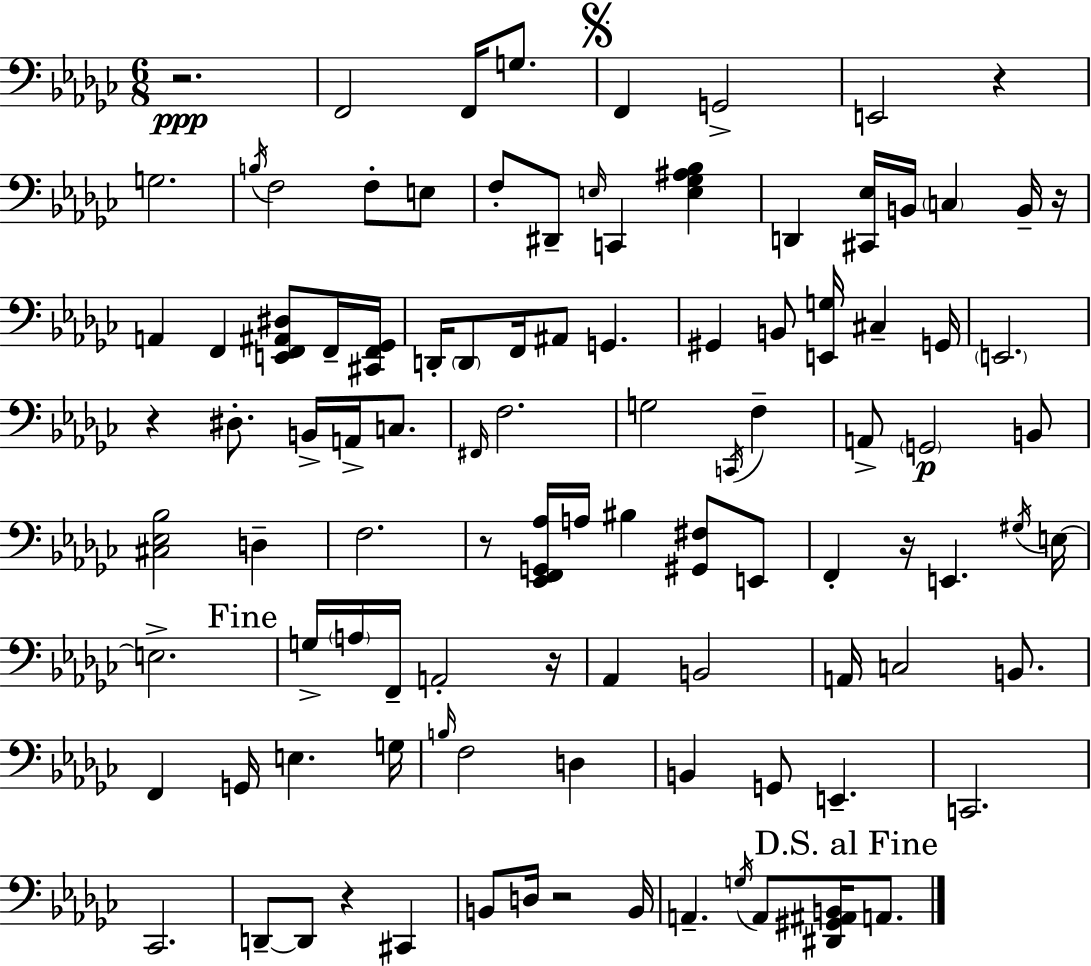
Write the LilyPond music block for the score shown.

{
  \clef bass
  \numericTimeSignature
  \time 6/8
  \key ees \minor
  r2.\ppp | f,2 f,16 g8. | \mark \markup { \musicglyph "scripts.segno" } f,4 g,2-> | e,2 r4 | \break g2. | \acciaccatura { b16 } f2 f8-. e8 | f8-. dis,8-- \grace { e16 } c,4 <e ges ais bes>4 | d,4 <cis, ees>16 b,16 \parenthesize c4 b,16-- r16 | \break a,4 f,4 <e, f, ais, dis>8 f,16-- <cis, f, ges,>16 | d,16-. \parenthesize d,8 f,16 ais,8 g,4. | gis,4 b,8 <e, g>16 cis4-- g,16 | \parenthesize e,2. | \break r4 dis8.-. b,16-> a,16-> c8. | \grace { fis,16 } f2. | g2 \acciaccatura { c,16 } f4-- | a,8-> \parenthesize g,2\p b,8 | \break <cis ees bes>2 d4-- | f2. | r8 <ees, f, g, aes>16 a16 bis4 <gis, fis>8 e,8 | f,4-. r16 e,4. \acciaccatura { gis16 } e16~ | \break e2.-> | \once \override Score.RehearsalMark.break-visibility = #begin-of-line-invisible \once \override Score.RehearsalMark.self-alignment-X = #RIGHT \mark "Fine" g16-> \parenthesize a16 f,16-- a,2-. r16 | aes,4 b,2 | a,16 c2 b,8. | \break f,4 g,16 e4. g16 | \grace { b16 } f2 d4 | b,4 g,8 e,4.-- | c,2. | \break ces,2. | d,8--~ d,8 r4 cis,4 | b,8 d16 r2 b,16 | a,4.-- \acciaccatura { g16 } a,8 <dis, gis, ais, b,>16 a,8. | \break \once \override Score.RehearsalMark.break-visibility = #begin-of-line-invisible \once \override Score.RehearsalMark.self-alignment-X = #RIGHT \mark "D.S. al Fine" \bar "|."
}